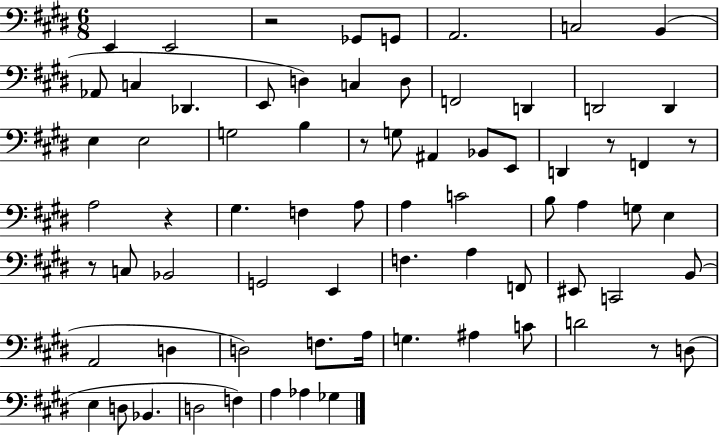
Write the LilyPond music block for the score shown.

{
  \clef bass
  \numericTimeSignature
  \time 6/8
  \key e \major
  e,4 e,2 | r2 ges,8 g,8 | a,2. | c2 b,4( | \break aes,8 c4 des,4. | e,8 d4) c4 d8 | f,2 d,4 | d,2 d,4 | \break e4 e2 | g2 b4 | r8 g8 ais,4 bes,8 e,8 | d,4 r8 f,4 r8 | \break a2 r4 | gis4. f4 a8 | a4 c'2 | b8 a4 g8 e4 | \break r8 c8 bes,2 | g,2 e,4 | f4. a4 f,8 | eis,8 c,2 b,8( | \break a,2 d4 | d2) f8. a16 | g4. ais4 c'8 | d'2 r8 d8( | \break e4 d8 bes,4. | d2 f4) | a4 aes4 ges4 | \bar "|."
}